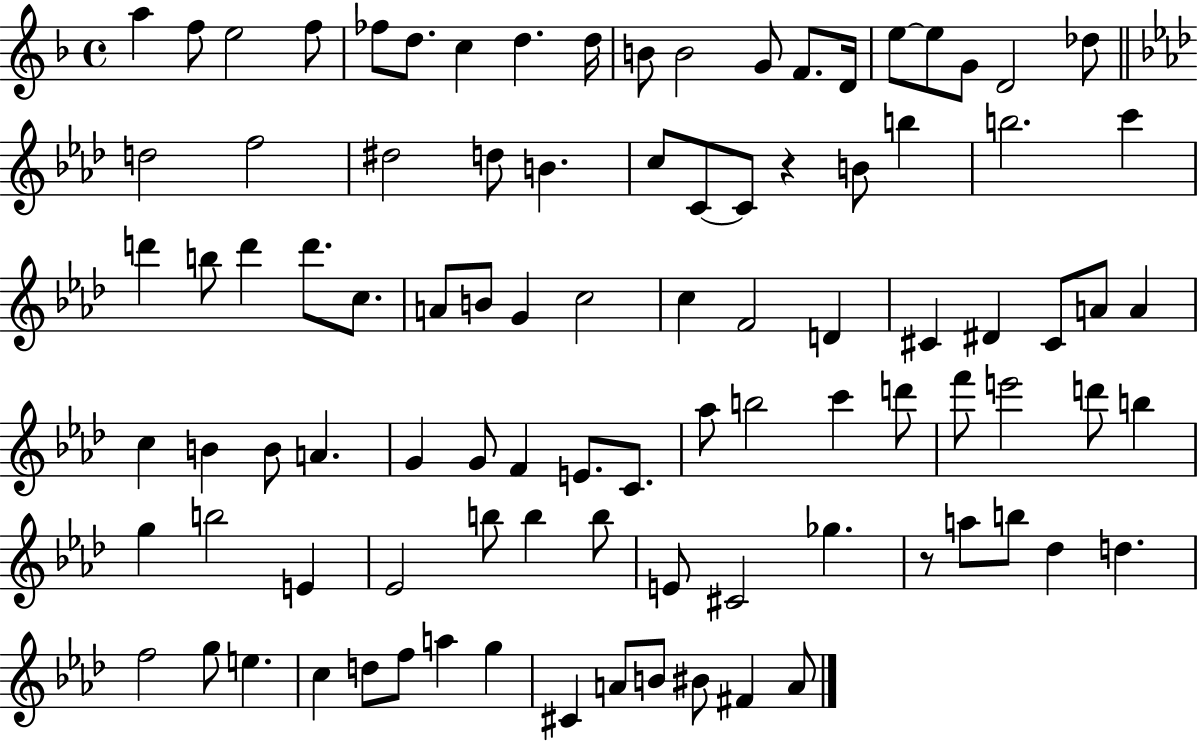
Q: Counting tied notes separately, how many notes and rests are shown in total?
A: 95